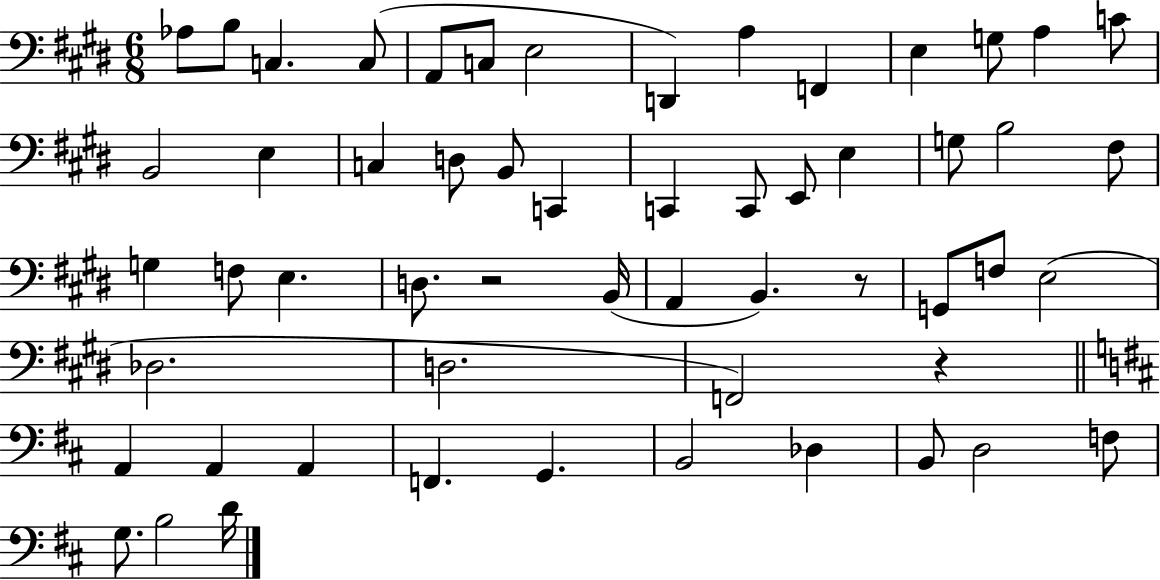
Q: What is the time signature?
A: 6/8